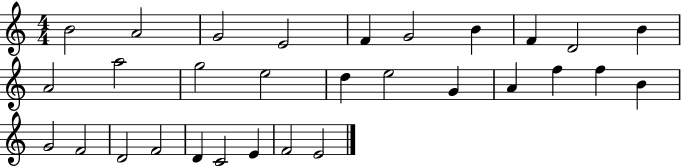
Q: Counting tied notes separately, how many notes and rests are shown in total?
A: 30